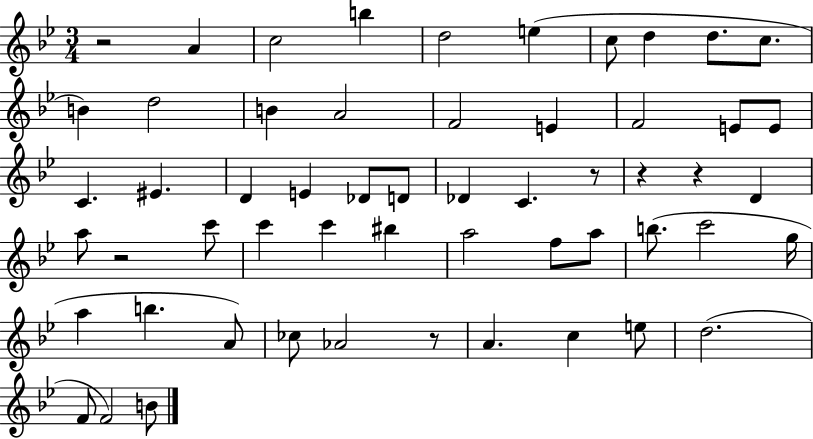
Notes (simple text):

R/h A4/q C5/h B5/q D5/h E5/q C5/e D5/q D5/e. C5/e. B4/q D5/h B4/q A4/h F4/h E4/q F4/h E4/e E4/e C4/q. E#4/q. D4/q E4/q Db4/e D4/e Db4/q C4/q. R/e R/q R/q D4/q A5/e R/h C6/e C6/q C6/q B#5/q A5/h F5/e A5/e B5/e. C6/h G5/s A5/q B5/q. A4/e Cb5/e Ab4/h R/e A4/q. C5/q E5/e D5/h. F4/e F4/h B4/e